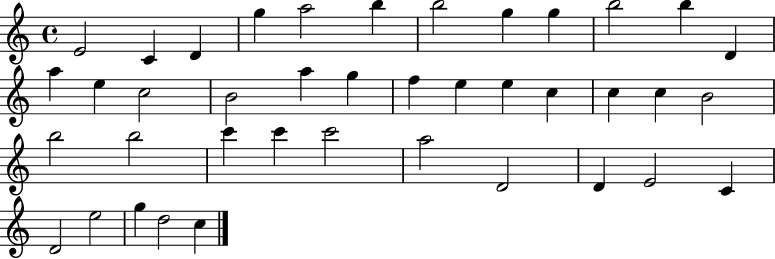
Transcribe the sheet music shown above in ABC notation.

X:1
T:
M:C
L:1/8
K:C
E4 C2 D2 | g2 a4 b2 | b4 g2 g2 | b4 b2 D2 |
a2 e2 c4 | B4 a2 g2 | f2 e2 e2 c2 | c2 c2 B4 |
b4 b4 | c'2 c'2 c'4 | a4 D4 | D2 E4 C2 |
D4 e4 | g2 d4 c2 |]